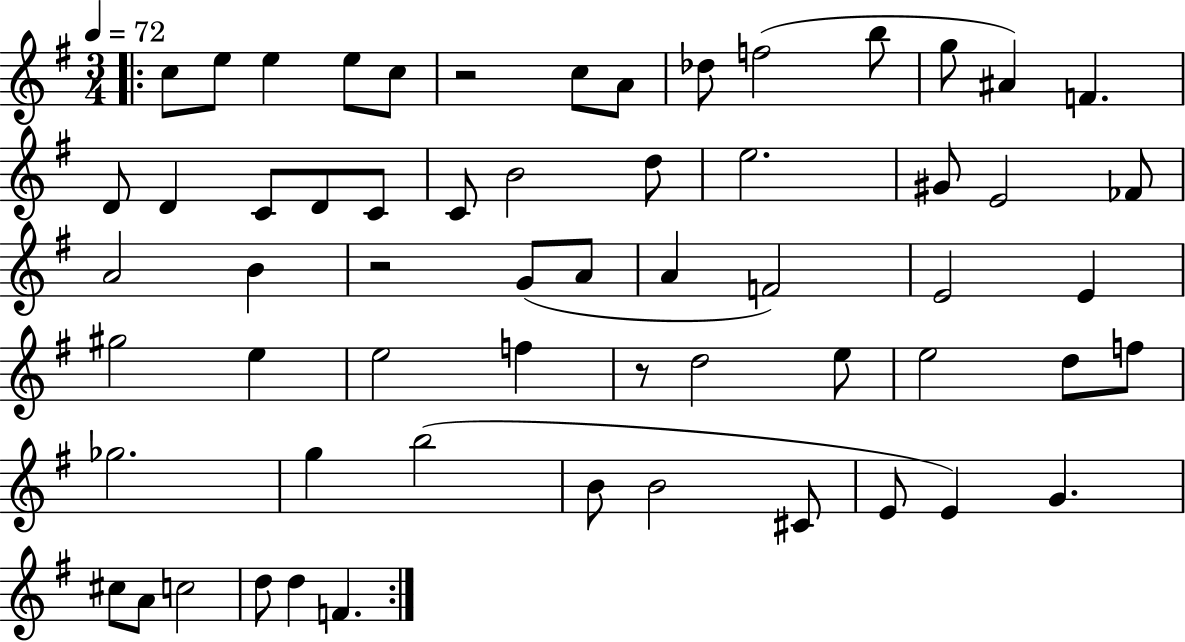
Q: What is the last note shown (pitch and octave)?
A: F4